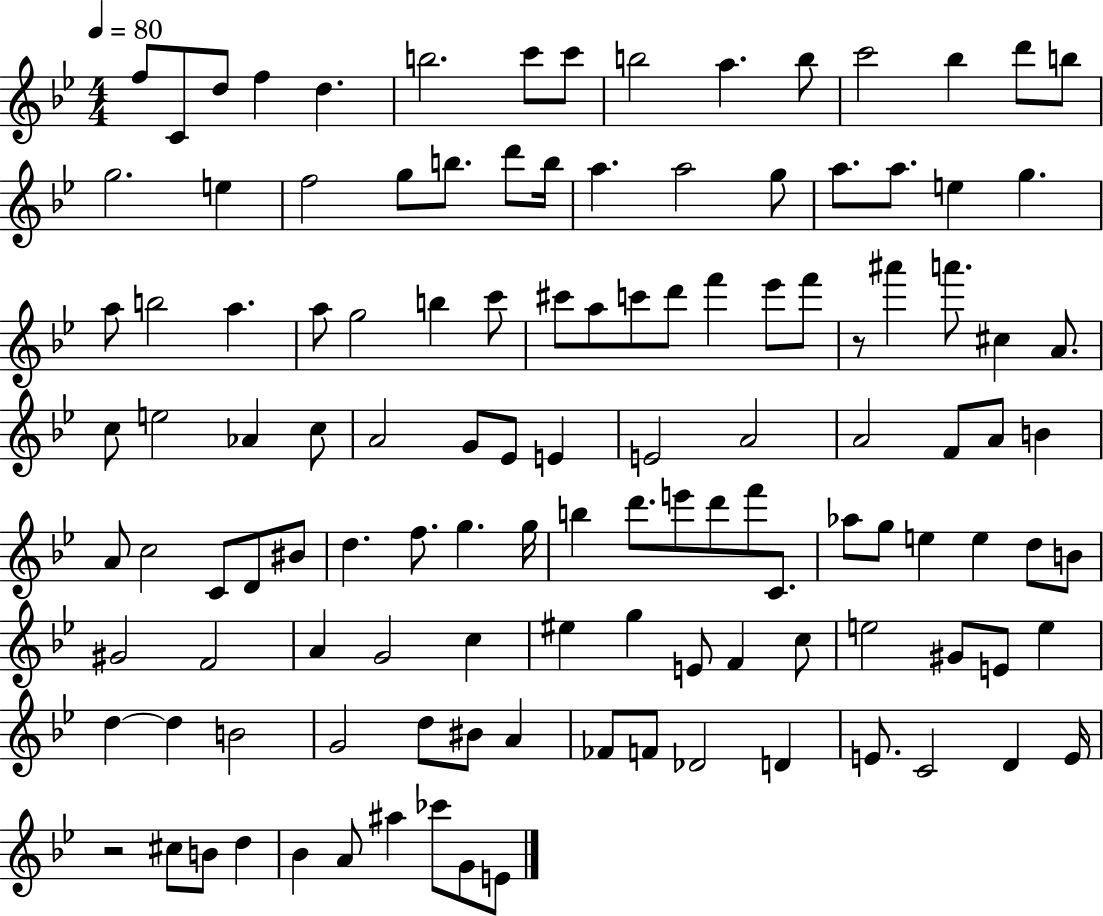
{
  \clef treble
  \numericTimeSignature
  \time 4/4
  \key bes \major
  \tempo 4 = 80
  f''8 c'8 d''8 f''4 d''4. | b''2. c'''8 c'''8 | b''2 a''4. b''8 | c'''2 bes''4 d'''8 b''8 | \break g''2. e''4 | f''2 g''8 b''8. d'''8 b''16 | a''4. a''2 g''8 | a''8. a''8. e''4 g''4. | \break a''8 b''2 a''4. | a''8 g''2 b''4 c'''8 | cis'''8 a''8 c'''8 d'''8 f'''4 ees'''8 f'''8 | r8 ais'''4 a'''8. cis''4 a'8. | \break c''8 e''2 aes'4 c''8 | a'2 g'8 ees'8 e'4 | e'2 a'2 | a'2 f'8 a'8 b'4 | \break a'8 c''2 c'8 d'8 bis'8 | d''4. f''8. g''4. g''16 | b''4 d'''8. e'''8 d'''8 f'''8 c'8. | aes''8 g''8 e''4 e''4 d''8 b'8 | \break gis'2 f'2 | a'4 g'2 c''4 | eis''4 g''4 e'8 f'4 c''8 | e''2 gis'8 e'8 e''4 | \break d''4~ d''4 b'2 | g'2 d''8 bis'8 a'4 | fes'8 f'8 des'2 d'4 | e'8. c'2 d'4 e'16 | \break r2 cis''8 b'8 d''4 | bes'4 a'8 ais''4 ces'''8 g'8 e'8 | \bar "|."
}